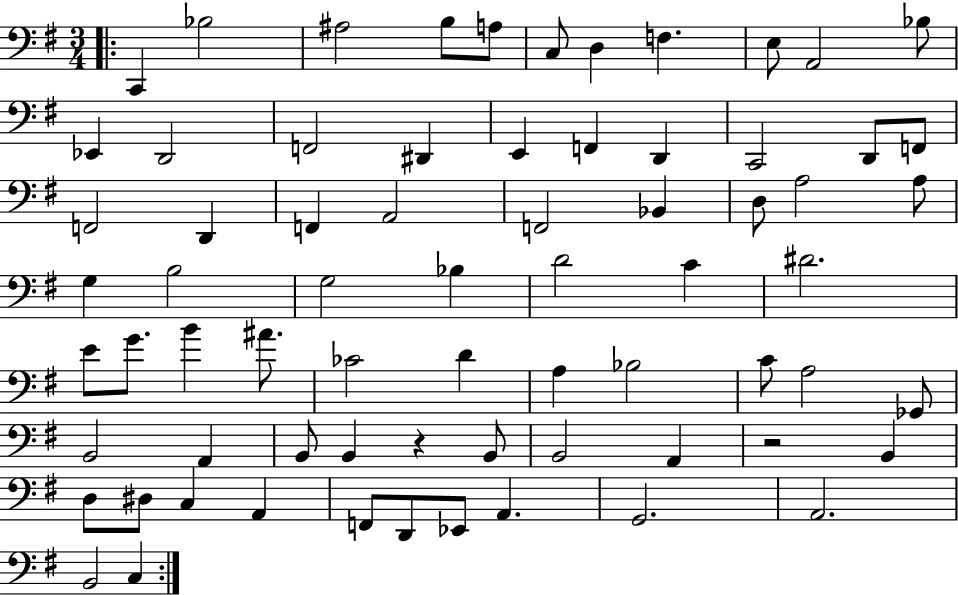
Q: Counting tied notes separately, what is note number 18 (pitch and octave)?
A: D2